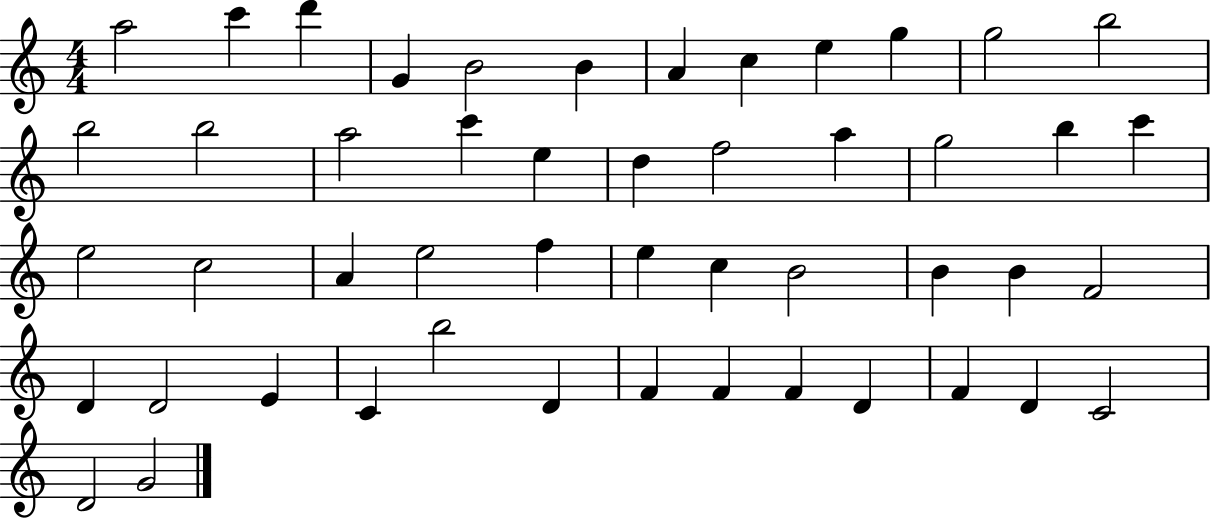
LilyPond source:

{
  \clef treble
  \numericTimeSignature
  \time 4/4
  \key c \major
  a''2 c'''4 d'''4 | g'4 b'2 b'4 | a'4 c''4 e''4 g''4 | g''2 b''2 | \break b''2 b''2 | a''2 c'''4 e''4 | d''4 f''2 a''4 | g''2 b''4 c'''4 | \break e''2 c''2 | a'4 e''2 f''4 | e''4 c''4 b'2 | b'4 b'4 f'2 | \break d'4 d'2 e'4 | c'4 b''2 d'4 | f'4 f'4 f'4 d'4 | f'4 d'4 c'2 | \break d'2 g'2 | \bar "|."
}